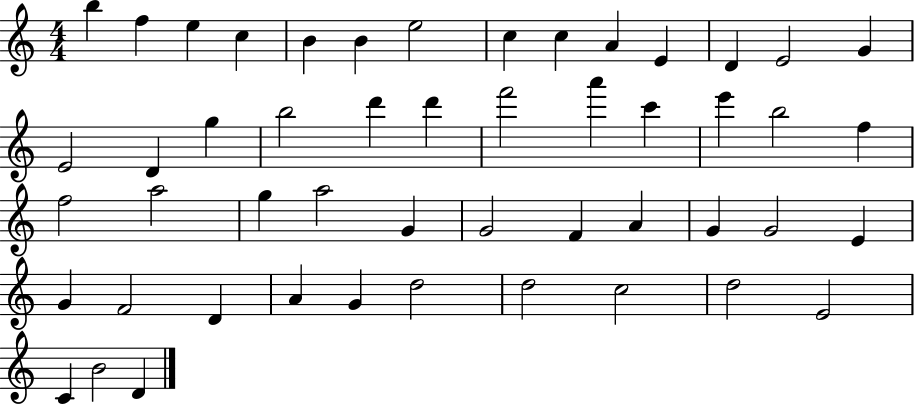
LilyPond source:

{
  \clef treble
  \numericTimeSignature
  \time 4/4
  \key c \major
  b''4 f''4 e''4 c''4 | b'4 b'4 e''2 | c''4 c''4 a'4 e'4 | d'4 e'2 g'4 | \break e'2 d'4 g''4 | b''2 d'''4 d'''4 | f'''2 a'''4 c'''4 | e'''4 b''2 f''4 | \break f''2 a''2 | g''4 a''2 g'4 | g'2 f'4 a'4 | g'4 g'2 e'4 | \break g'4 f'2 d'4 | a'4 g'4 d''2 | d''2 c''2 | d''2 e'2 | \break c'4 b'2 d'4 | \bar "|."
}